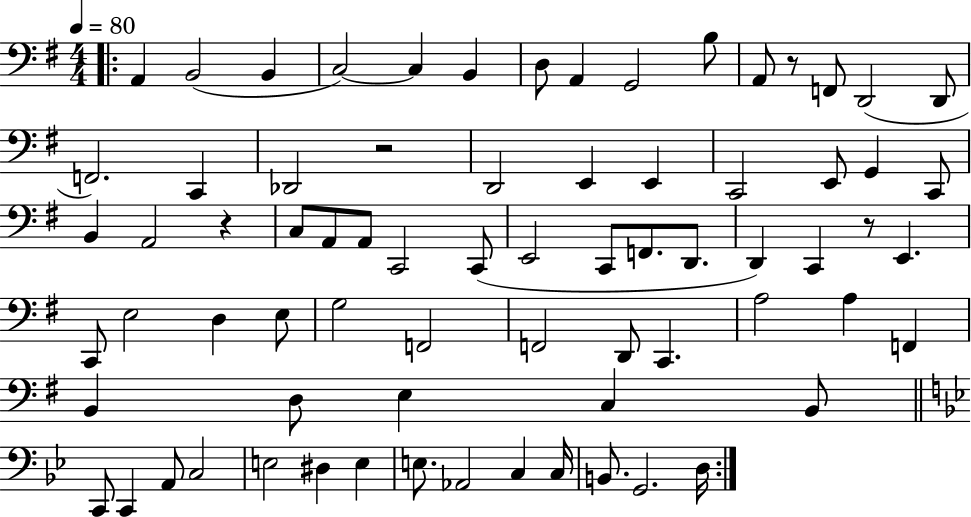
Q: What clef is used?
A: bass